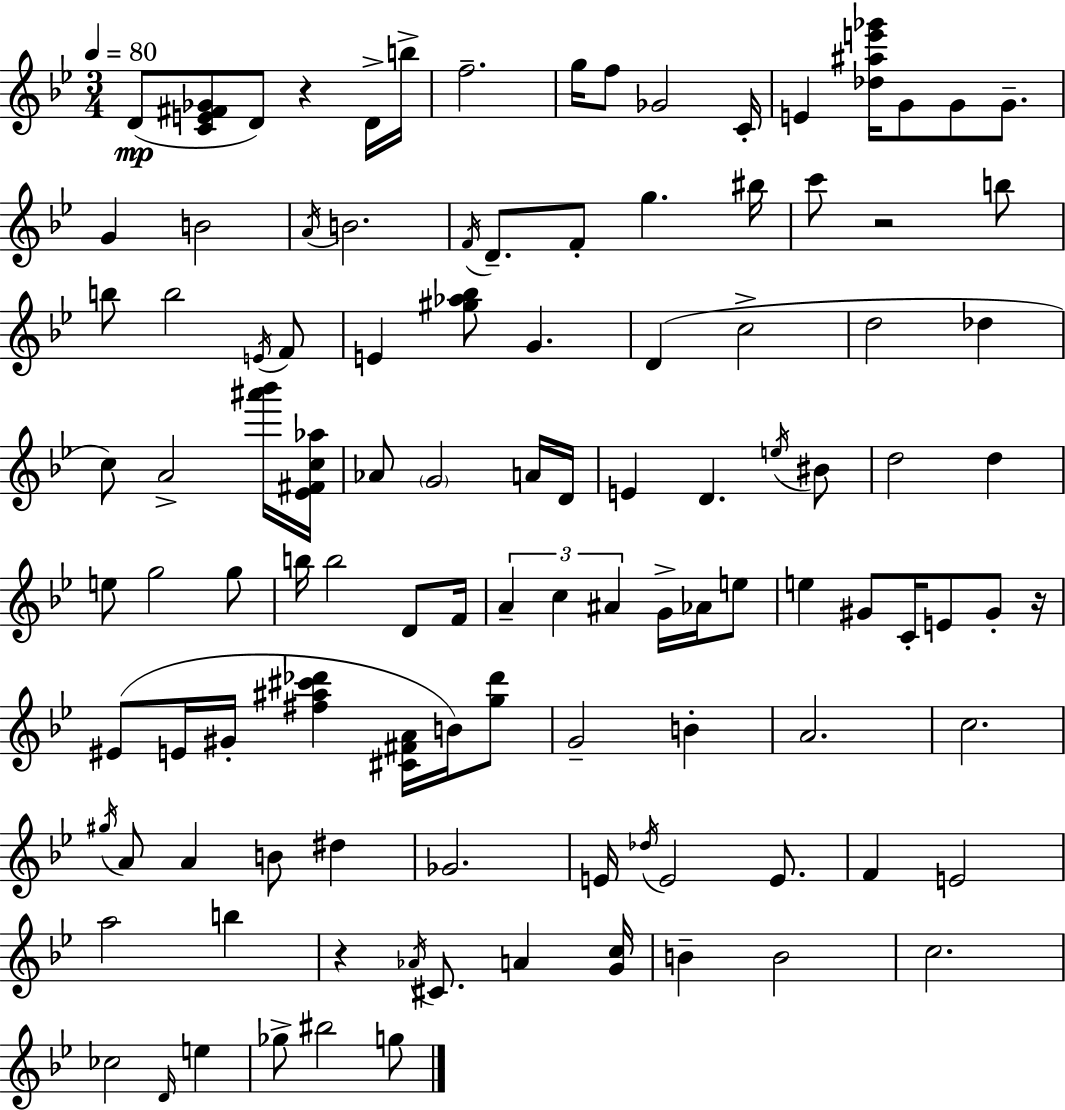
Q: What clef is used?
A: treble